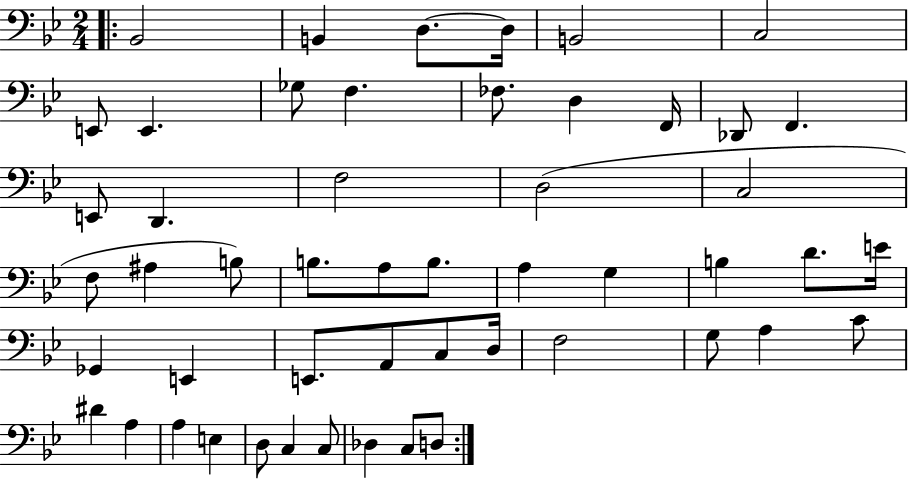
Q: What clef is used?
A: bass